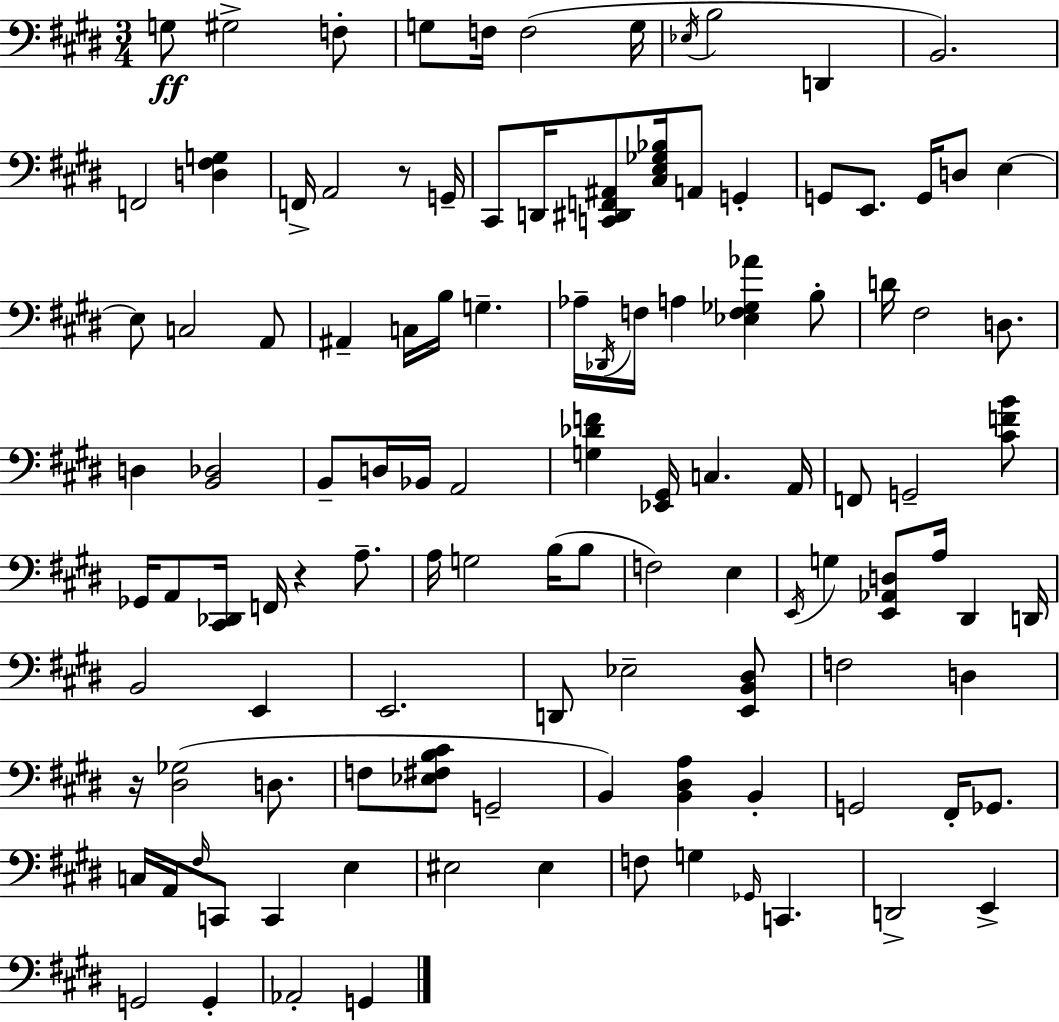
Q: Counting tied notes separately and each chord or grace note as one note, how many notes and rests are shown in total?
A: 113